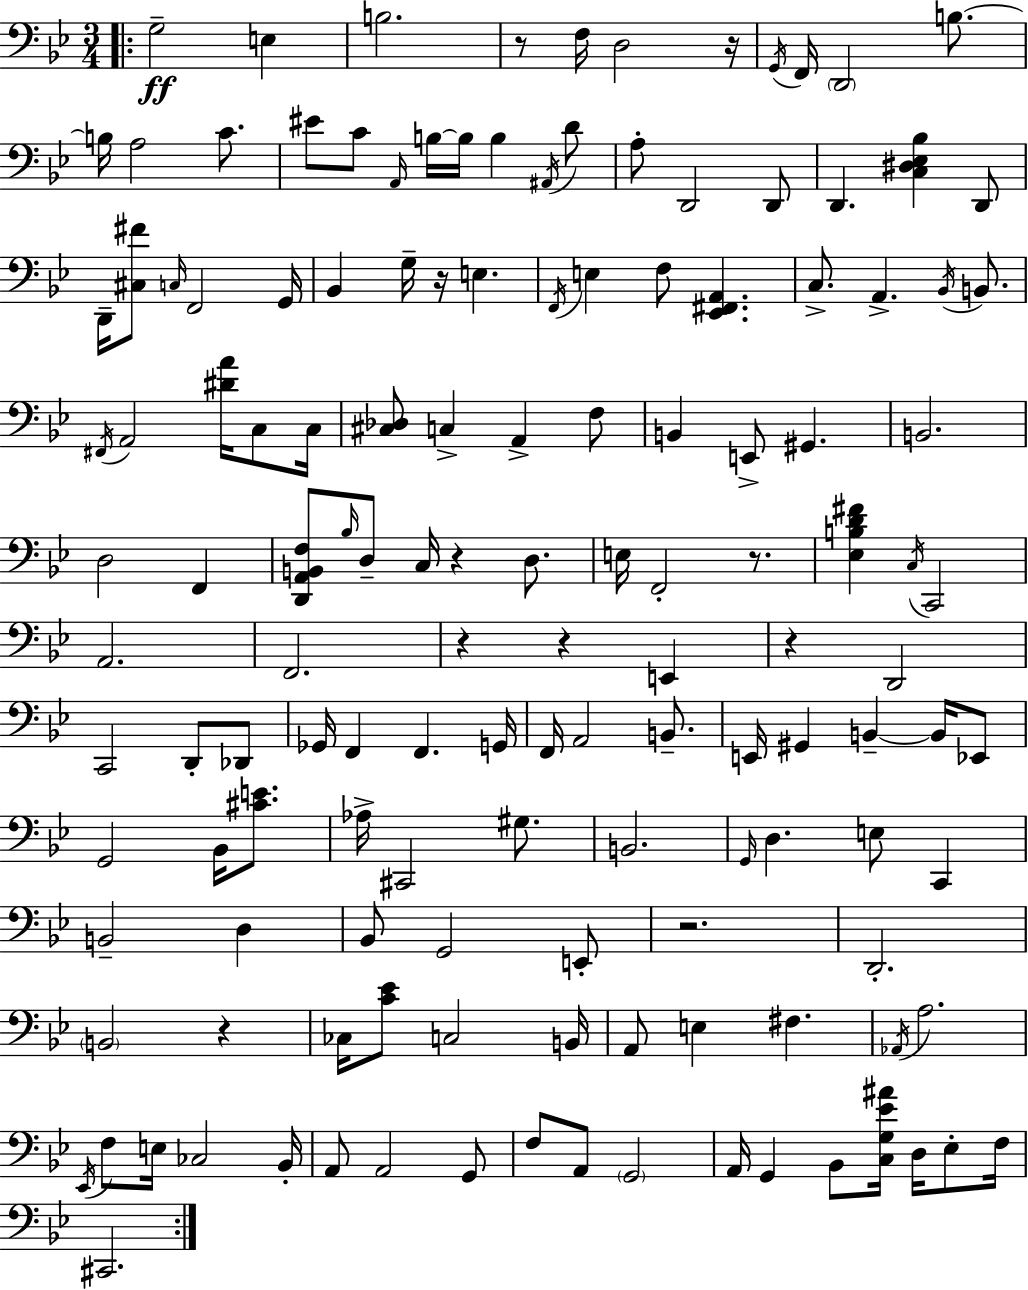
{
  \clef bass
  \numericTimeSignature
  \time 3/4
  \key g \minor
  \repeat volta 2 { \bar ".|:" g2--\ff e4 | b2. | r8 f16 d2 r16 | \acciaccatura { g,16 } f,16 \parenthesize d,2 b8.~ | \break b16 a2 c'8. | eis'8 c'8 \grace { a,16 } b16~ b16 b4 \acciaccatura { ais,16 } d'8 | a8-. d,2 d,8 | d,4. <c dis ees bes>4 d,8 | \break d,16-- <cis fis'>8 \grace { c16 } f,2 g,16 | bes,4 g16-- r16 e4. | \acciaccatura { f,16 } e4 f8 <ees, fis, a,>4. | c8.-> a,4.-> \acciaccatura { bes,16 } b,8. | \break \acciaccatura { fis,16 } a,2 <dis' a'>16 c8 c16 | <cis des>8 c4-> a,4-> f8 | b,4 e,8-> gis,4. | b,2. | \break d2 f,4 | <d, a, b, f>8 \grace { bes16 } d8-- c16 r4 d8. | e16 f,2-. r8. | <ees b d' fis'>4 \acciaccatura { c16 } c,2 | \break a,2. | f,2. | r4 r4 e,4 | r4 d,2 | \break c,2 d,8-. des,8 | ges,16 f,4 f,4. g,16 | f,16 a,2 b,8.-- | e,16 gis,4 b,4--~ b,16 ees,8 | \break g,2 bes,16 <cis' e'>8. | aes16-> cis,2 gis8. | b,2. | \grace { g,16 } d4. e8 c,4 | \break b,2-- d4 | bes,8 g,2 e,8-. | r2. | d,2.-. | \break \parenthesize b,2 r4 | ces16 <c' ees'>8 c2 b,16 | a,8 e4 fis4. | \acciaccatura { aes,16 } a2. | \break \acciaccatura { ees,16 } f8 e16 ces2 bes,16-. | a,8 a,2 g,8 | f8 a,8 \parenthesize g,2 | a,16 g,4 bes,8 <c g ees' ais'>16 d16 ees8-. f16 | \break cis,2. | }
}